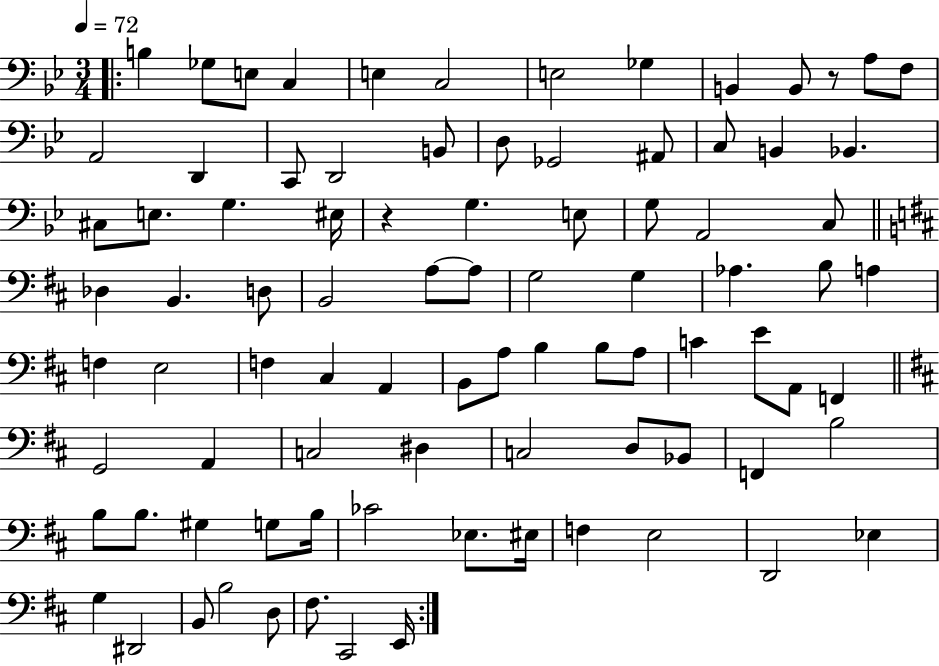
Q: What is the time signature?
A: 3/4